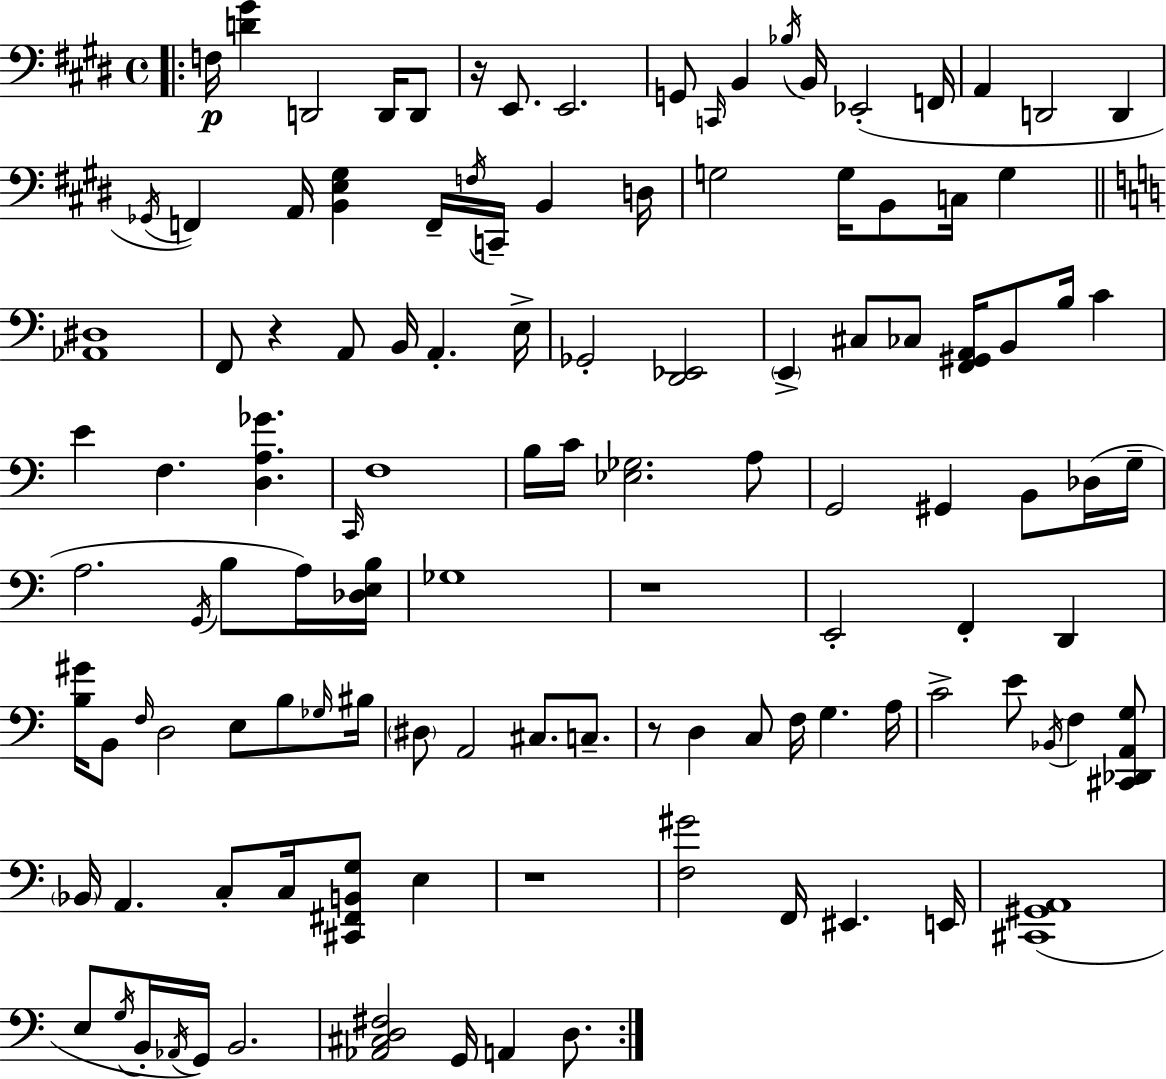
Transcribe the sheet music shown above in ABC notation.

X:1
T:
M:C
L:1/8
K:E clef=bass
|: !p!=F,/2 [=DG]2 =D,,4 =D,,/2 =D,, | z/2 E,,3/2 E,,6 | =G,, {=C,,/2} B,,2 {/_B,/2} =B,,/2 (._E,,4 =F,,/2 | A,,2 =D,,4 =D,,2 |
{/_G,,/2} =F,,2) A,,/2 [B,,E,^G,]2 !tenuto!=F,,/2 {/=F,/2} !tenuto!=C,,/2 B,,2 =D,/2 | =G,4 =G,/2 B,, =C,/2 =G,2 ||
K:C clef=bass
[_A,,^D,]8 | F,, z2 A,, B,,/2 .A,,3 !accent!E,/2 | ._G,,4 [D,,_E,,]4 | !accent!E,,2 ^C, _C, [F,,^G,,A,,]/2 B,, B,/2 =C2 |
E2 F,3 [D,A,_G]3 | {C,,/2} F,8 | B,/2 C/2 [_E,_G,]6 A, | G,,4 ^G,,2 B,, (_D,/2 !tenuto!=G,/2 |
A,6 {/G,,/2} B, A,/2) [_D,E,B,]/2 | _G,8 | z8 | .E,,4 .F,,2 D,,2 |
[B,^G]/2 B,, {F,/2} D,4 E, B, {_G,/2} ^B,/2 | ^D, A,,4 ^C,3/2 !tenuto!=C,3/2 | z D,2 C, F,/2 G,3 A,/2 | !accent!C4 E {/_B,,/2} F,2 [^C,,_D,,A,,G,] |
_B,,/2 A,,3 .C, C,/2 [^C,,^F,,=B,,G,] E,2 | z8 | [F,^G]4 F,,/2 ^E,,3 =E,,/2 | ([^C,,^G,,A,,]8 |
E, {/G,/2} .B,,/2 {/_A,,/2} G,,/2) B,,6 | [_A,,^C,D,^F,]4 G,,/2 =A,,2 D,3/2 :|